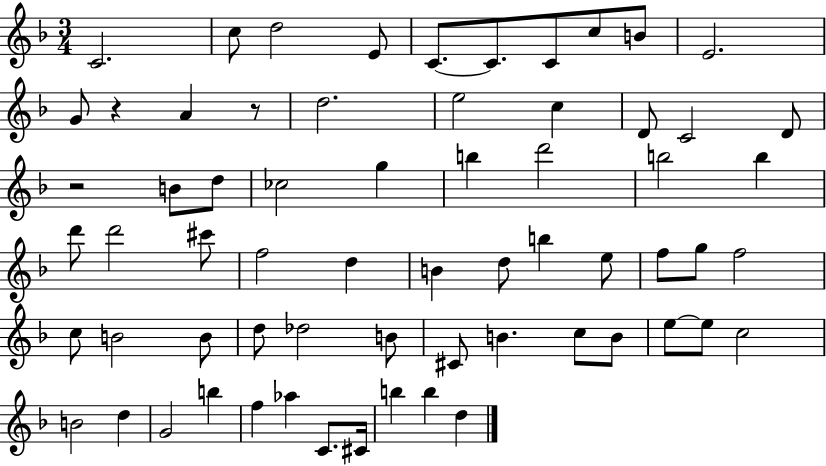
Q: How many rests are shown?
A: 3